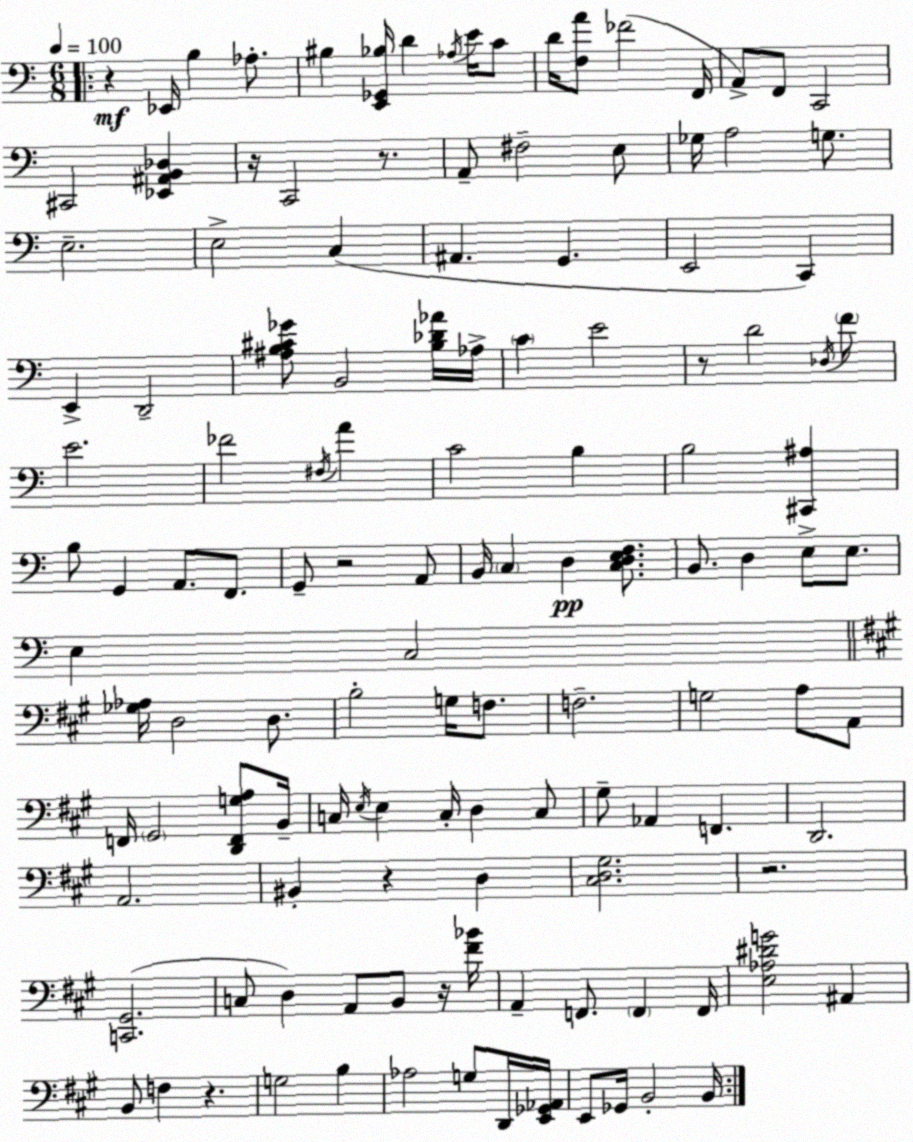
X:1
T:
M:6/8
L:1/8
Q:1/4=100
K:Am clef=bass
|: !mf!z2 _E,,/2 B,2 ._A,3/2 | ^B,2 [E,,_G,,_B,]/2 D2 {/_A,/2} E/2 C | D/2 [F,A] (_F4 =F,,/2 | !accent!A,,) F,, C,,4 |
^C,,4 [_E,,^A,,B,,_D,]2 | z/2 C,,4 z3/2 | !tenuto!A,, !tenuto!^F,4 E, | _G,/2 A,4 =G,3/2 |
!tenuto!E,6 | !accent!E,4 (C,2 | ^A,,3 G,,3 | E,,4 C,,2) |
!accent!E,,2 !tenuto!D,,4 | [^A,B,^C_G] B,,4 [B,_D_A]/2 !accent!_A,/2 | C2 E4 | z D4 {/_D,/2} F |
E6 | _F4 {/^F,/2} A2 | C4 B,2 | B,4 [^C,,^A,]2 |
B, G,,2 A,,3/2 F,,3/2 | !tenuto!G,, z4 A,, | B,,/2 C,2 !pp!D,2 [C,D,E,F,]3/2 | B,,3/2 D,2 !accent!E, E,3/2 |
E,2 C,4 ||
K:A clef=bass
[_G,_A,]/2 D,4 D,3/2 | .B,4 =G,/2 =F,3/2 | !tenuto!=F,6 | =G,4 A, A,, |
=F,,/2 G,,4 [D,,=F,,=G,A,] !tenuto!B,,/2 | =C,/2 {/E,/2} E,2 .=C,/2 D,2 =C, | !tenuto!G, _A,,2 =F,,3 | D,,6 |
A,,6 | .^B,,2 z2 D,2 | [C,D,G,]6 | z6 |
([=C,,G,,]6 | =C, D,2) A,, B,, z/2 [F_B]/2 | !tenuto!A,,2 =F,,3/2 =F,,2 =F,,/2 | [E,_A,^D=G]4 ^A,,2 |
B,, =F,2 z3 | =G,4 B,2 | _A,4 =G, D,,/2 [E,,_G,,_A,,]/2 | E,, _G,,/2 .B,,4 B,,/2 :|